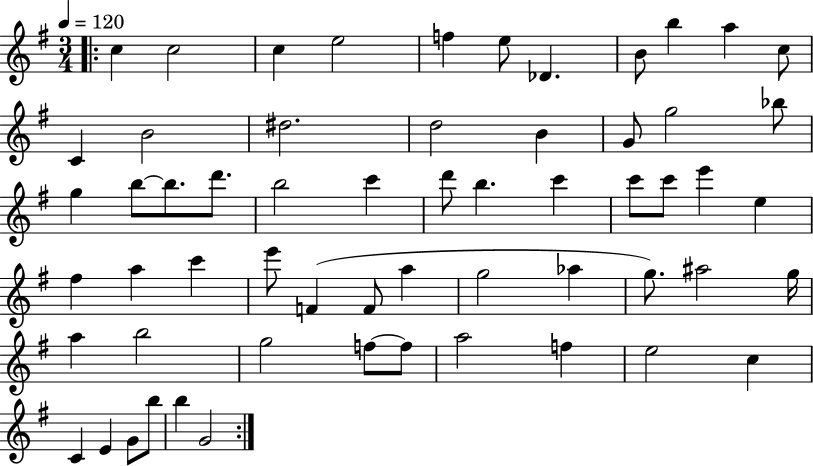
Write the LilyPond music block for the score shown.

{
  \clef treble
  \numericTimeSignature
  \time 3/4
  \key g \major
  \tempo 4 = 120
  \repeat volta 2 { \bar ".|:" c''4 c''2 | c''4 e''2 | f''4 e''8 des'4. | b'8 b''4 a''4 c''8 | \break c'4 b'2 | dis''2. | d''2 b'4 | g'8 g''2 bes''8 | \break g''4 b''8~ b''8. d'''8. | b''2 c'''4 | d'''8 b''4. c'''4 | c'''8 c'''8 e'''4 e''4 | \break fis''4 a''4 c'''4 | e'''8 f'4( f'8 a''4 | g''2 aes''4 | g''8.) ais''2 g''16 | \break a''4 b''2 | g''2 f''8~ f''8 | a''2 f''4 | e''2 c''4 | \break c'4 e'4 g'8 b''8 | b''4 g'2 | }
}